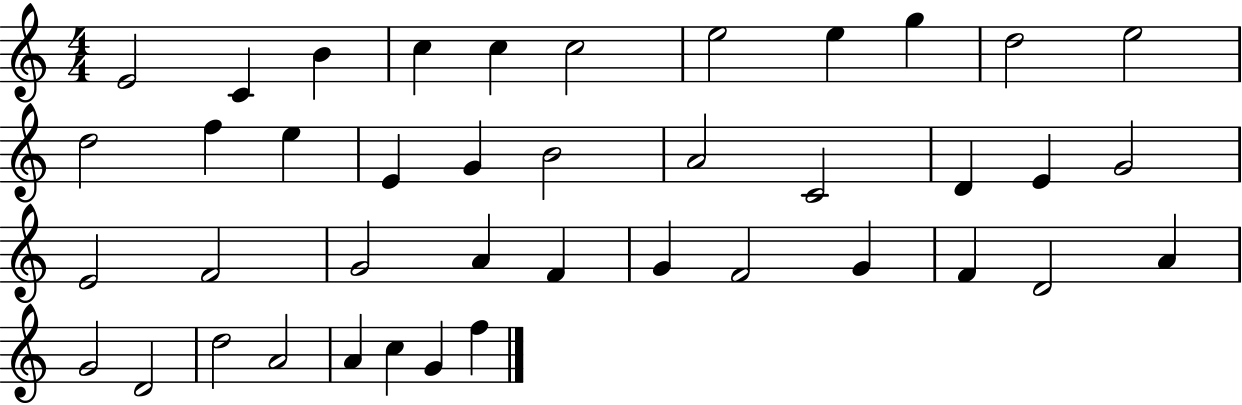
E4/h C4/q B4/q C5/q C5/q C5/h E5/h E5/q G5/q D5/h E5/h D5/h F5/q E5/q E4/q G4/q B4/h A4/h C4/h D4/q E4/q G4/h E4/h F4/h G4/h A4/q F4/q G4/q F4/h G4/q F4/q D4/h A4/q G4/h D4/h D5/h A4/h A4/q C5/q G4/q F5/q